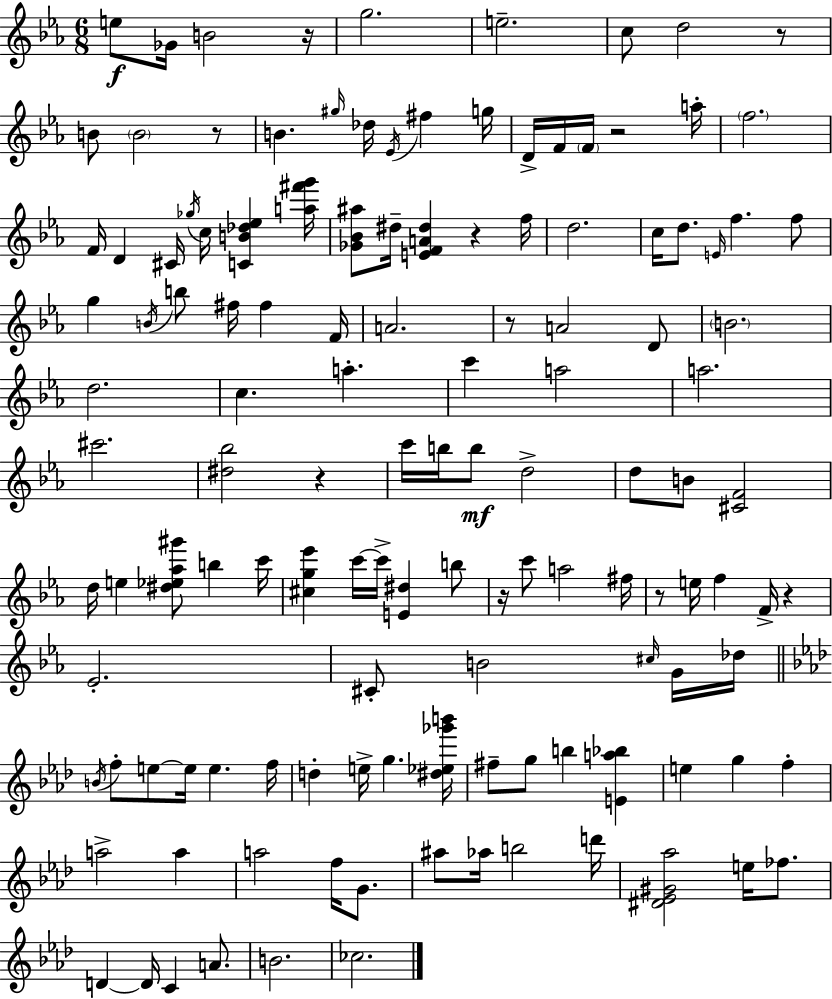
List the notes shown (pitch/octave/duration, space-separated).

E5/e Gb4/s B4/h R/s G5/h. E5/h. C5/e D5/h R/e B4/e B4/h R/e B4/q. {G#5/s} Db5/s {Eb4/s} F#5/q G5/s D4/s F4/s F4/s R/h A5/s F5/h. F4/s D4/q C#4/s {Gb5/s} C5/s [C4,B4,Db5,Eb5]/q [A5,F#6,G6]/s [Gb4,Bb4,A#5]/e D#5/s [E4,F4,A4,D#5]/q R/q F5/s D5/h. C5/s D5/e. {E4/s} F5/q. F5/e G5/q {B4/s} B5/e F#5/s F#5/q F4/s A4/h. R/e A4/h D4/e B4/h. D5/h. C5/q. A5/q. C6/q A5/h A5/h. C#6/h. [D#5,Bb5]/h R/q C6/s B5/s B5/e D5/h D5/e B4/e [C#4,F4]/h D5/s E5/q [D#5,Eb5,Ab5,G#6]/e B5/q C6/s [C#5,G5,Eb6]/q C6/s C6/s [E4,D#5]/q B5/e R/s C6/e A5/h F#5/s R/e E5/s F5/q F4/s R/q Eb4/h. C#4/e B4/h {C#5/s} G4/s Db5/s {B4/s} F5/e E5/e E5/s E5/q. F5/s D5/q E5/s G5/q. [D#5,Eb5,Gb6,B6]/s F#5/e G5/e B5/q [E4,A5,Bb5]/q E5/q G5/q F5/q A5/h A5/q A5/h F5/s G4/e. A#5/e Ab5/s B5/h D6/s [D#4,Eb4,G#4,Ab5]/h E5/s Fb5/e. D4/q D4/s C4/q A4/e. B4/h. Cb5/h.